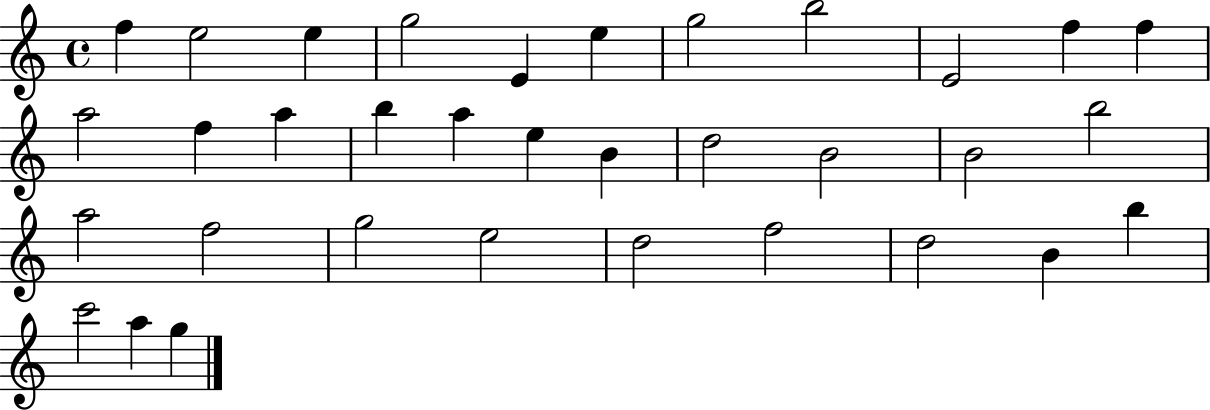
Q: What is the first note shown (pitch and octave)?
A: F5